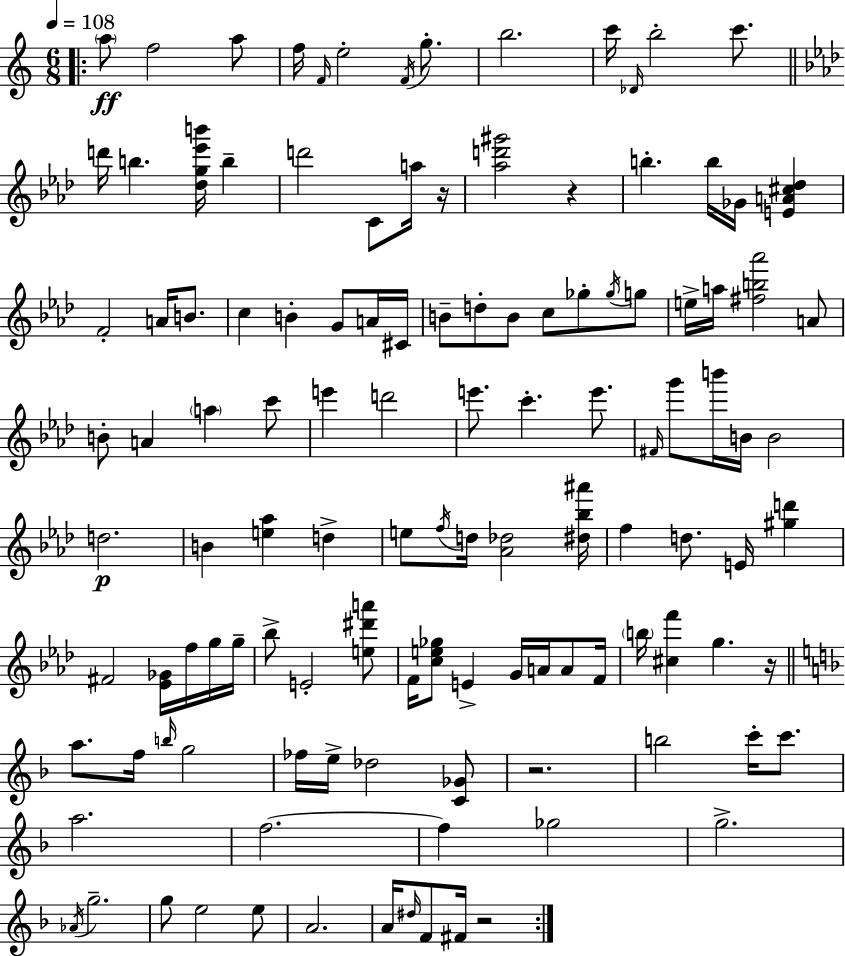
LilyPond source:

{
  \clef treble
  \numericTimeSignature
  \time 6/8
  \key a \minor
  \tempo 4 = 108
  \repeat volta 2 { \bar ".|:" \parenthesize a''8\ff f''2 a''8 | f''16 \grace { f'16 } e''2-. \acciaccatura { f'16 } g''8.-. | b''2. | c'''16 \grace { des'16 } b''2-. c'''8. | \break \bar "||" \break \key aes \major d'''16 b''4. <des'' g'' ees''' b'''>16 b''4-- | d'''2 c'8 a''16 r16 | <aes'' d''' gis'''>2 r4 | b''4.-. b''16 ges'16 <e' a' cis'' des''>4 | \break f'2-. a'16 b'8. | c''4 b'4-. g'8 a'16 cis'16 | b'8-- d''8-. b'8 c''8 ges''8-. \acciaccatura { ges''16 } g''8 | e''16-> a''16 <fis'' b'' aes'''>2 a'8 | \break b'8-. a'4 \parenthesize a''4 c'''8 | e'''4 d'''2 | e'''8. c'''4.-. e'''8. | \grace { fis'16 } g'''8 b'''16 b'16 b'2 | \break d''2.\p | b'4 <e'' aes''>4 d''4-> | e''8 \acciaccatura { f''16 } d''16 <aes' des''>2 <dis'' bes'' ais'''>16 | f''4 d''8. e'16 <gis'' d'''>4 | \break fis'2 <ees' ges'>16 f''16 g''16 g''16-- | bes''8-> e'2-. <e'' dis''' a'''>8 | f'16 <c'' e'' ges''>8 e'4-> g'16 a'16 a'8 f'16 | \parenthesize b''16 <cis'' f'''>4 g''4. r16 | \break \bar "||" \break \key f \major a''8. f''16 \grace { b''16 } g''2 | fes''16 e''16-> des''2 <c' ges'>8 | r2. | b''2 c'''16-. c'''8. | \break a''2. | f''2.~ | f''4 ges''2 | g''2.-> | \break \acciaccatura { aes'16 } g''2.-- | g''8 e''2 e''8 | a'2. | a'16 \grace { dis''16 } f'8 fis'16 r2 | \break }
}